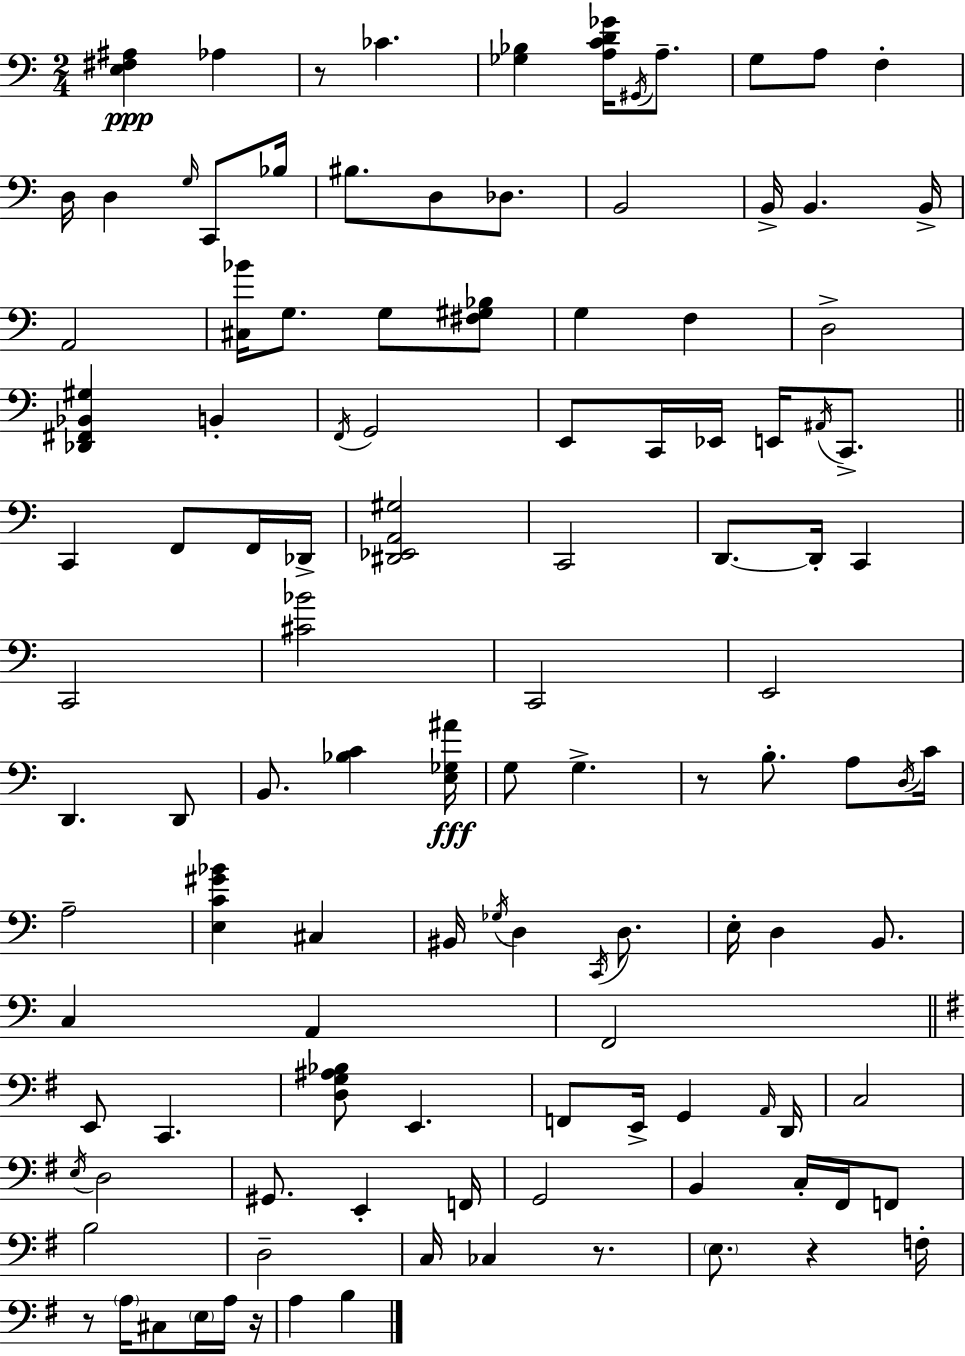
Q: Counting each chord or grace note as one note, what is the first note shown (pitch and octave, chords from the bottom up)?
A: [E3,F#3,A#3]